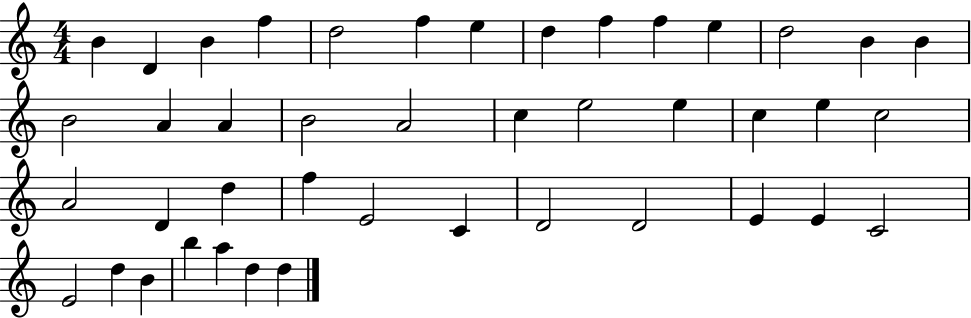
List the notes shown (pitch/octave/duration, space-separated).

B4/q D4/q B4/q F5/q D5/h F5/q E5/q D5/q F5/q F5/q E5/q D5/h B4/q B4/q B4/h A4/q A4/q B4/h A4/h C5/q E5/h E5/q C5/q E5/q C5/h A4/h D4/q D5/q F5/q E4/h C4/q D4/h D4/h E4/q E4/q C4/h E4/h D5/q B4/q B5/q A5/q D5/q D5/q